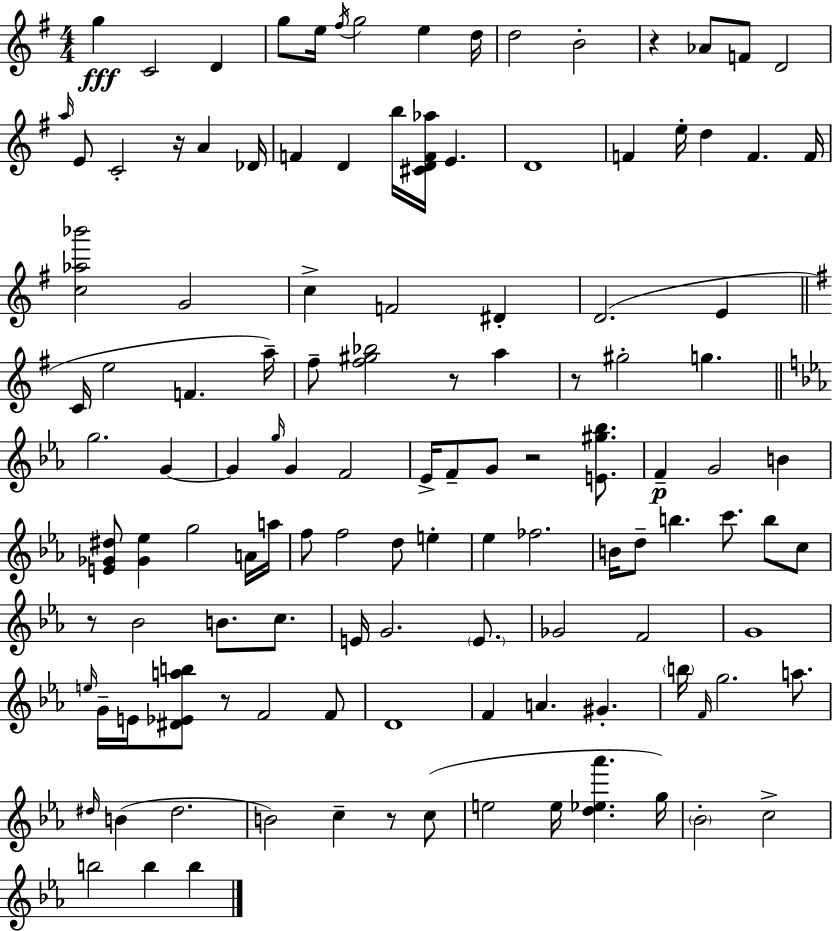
X:1
T:
M:4/4
L:1/8
K:Em
!fff!g2 C4 D2 | g e/2 {/f/2} g4 e2 d/2 | d4 .B4 | z2 _A =F D4 |
{a/2} E .C4 z/2 A2 _D/2 | =F2 D2 b/2 [^CD=F_a]/2 E3 | D8 | =F2 .e/2 d2 =F3 =F/2 |
[c_a_b']4 G4 | !accent!c2 =F4 .^D2 | (D6 E2 ||
K:Em
C/2 e4 =F3 !tenuto!a/2) | !tenuto!f [f^g_b]4 z a2 | z .^g4 =g3 ||
K:Eb
g6 G2- | G2 {g/2} G2 F4 | !accent!E/2 !tenuto!F G z4 [=E^gb]3/2 | !p!!tenuto!F2 G4 =B2 |
[=E_G^d] [_G_e]2 =g4 =A/2 =a/2 | f f4 d .=e2 | e2 _f6 | =B/2 !tenuto!d =b3 c'3/2 =b c |
z B4 =B3/2 c3/2 | =E/2 G6 =E3/2 | _G4 F4 | G8 |
{=e/2} !tenuto!G/2 =E/2 [^D_E=a=b] z F4 F | D8 | F2 =A3 .^G3 | =b/2 {F/2} g6 =a3/2 |
{^d/2} (=B2 ^d6 | =B4) !tenuto!c2 z (c | =e4 =e/2 [d_ea']3 g/2) | .B4 !accent!c4 |
=b4 =b2 =b2 |]